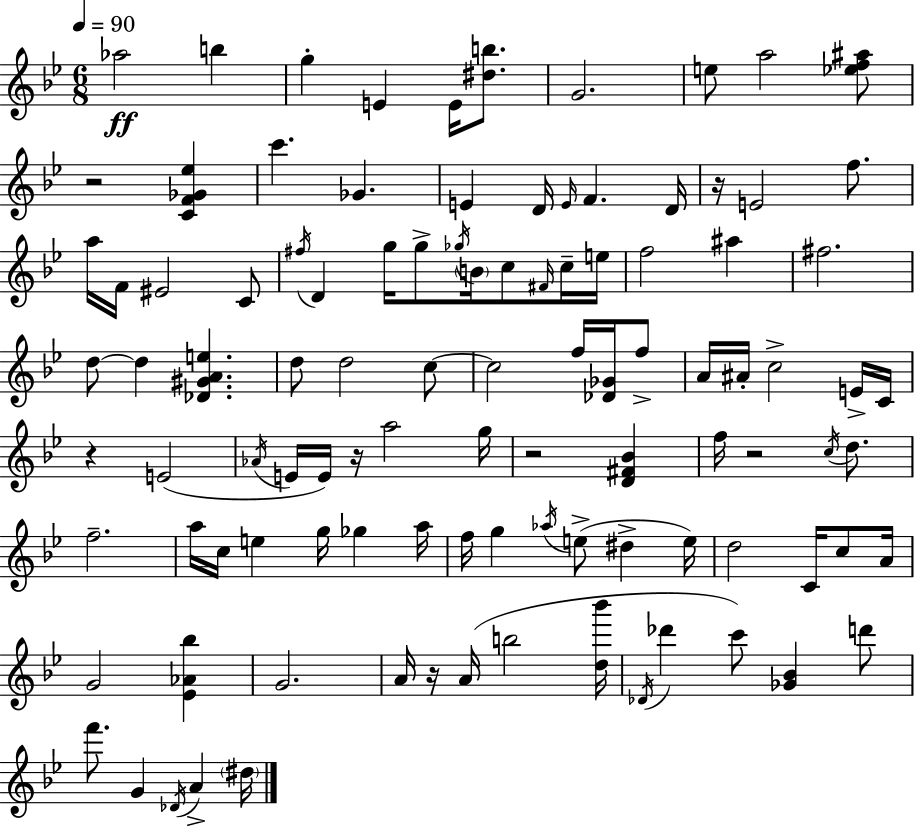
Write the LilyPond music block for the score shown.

{
  \clef treble
  \numericTimeSignature
  \time 6/8
  \key g \minor
  \tempo 4 = 90
  aes''2\ff b''4 | g''4-. e'4 e'16 <dis'' b''>8. | g'2. | e''8 a''2 <ees'' f'' ais''>8 | \break r2 <c' f' ges' ees''>4 | c'''4. ges'4. | e'4 d'16 \grace { e'16 } f'4. d'16 | r16 e'2 f''8. | \break a''16 f'16 eis'2 c'8 | \acciaccatura { fis''16 } d'4 g''16 g''8-> \acciaccatura { ges''16 } \parenthesize b'16 c''8 \grace { fis'16 } c''16-- e''16 | f''2 ais''4 | fis''2. | \break d''8~ d''4 <des' gis' a' e''>4. | d''8 d''2 c''8~ | c''2 f''16 <des' ges'>16 f''8-> | a'16 ais'16-. c''2-> e'16-> c'16 | \break r4 e'2( | \acciaccatura { aes'16 } e'16 e'16) r16 a''2 g''16 | r2 <d' fis' bes'>4 | f''16 r2 \acciaccatura { c''16 } d''8. | \break f''2.-- | a''16 c''16 e''4 g''16 ges''4 a''16 | f''16 g''4 \acciaccatura { aes''16 } e''8->( dis''4-> e''16) | d''2 c'16 c''8 a'16 | \break g'2 <ees' aes' bes''>4 | g'2. | a'16 r16 a'16( b''2 <d'' bes'''>16 | \acciaccatura { des'16 } des'''4 c'''8) <ges' bes'>4 d'''8 | \break f'''8. g'4 \acciaccatura { des'16 } a'4-> \parenthesize dis''16 | \bar "|."
}